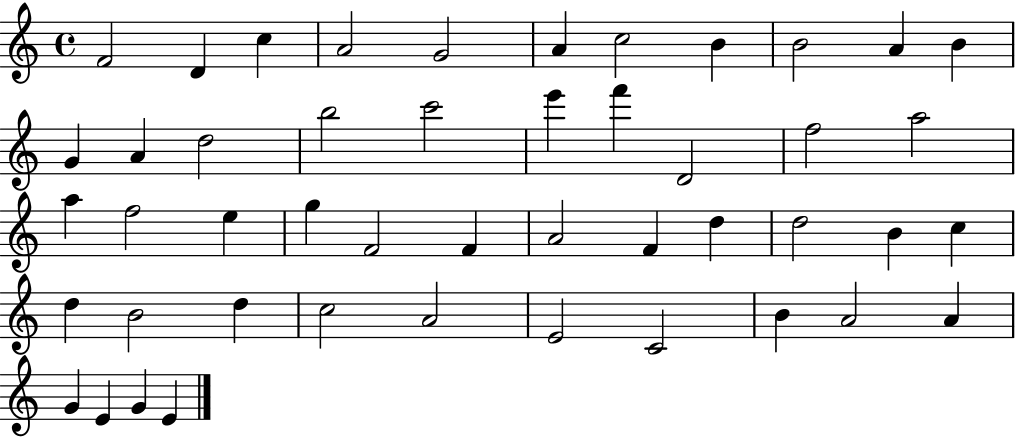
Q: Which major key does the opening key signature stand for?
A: C major